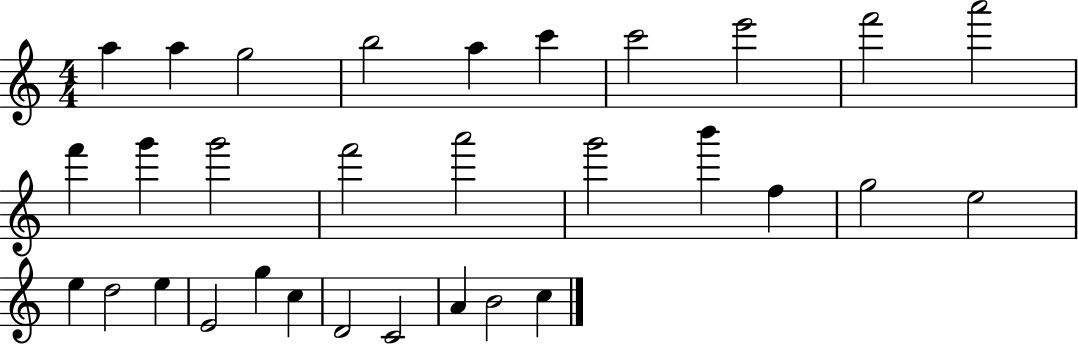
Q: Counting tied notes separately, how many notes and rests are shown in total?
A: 31